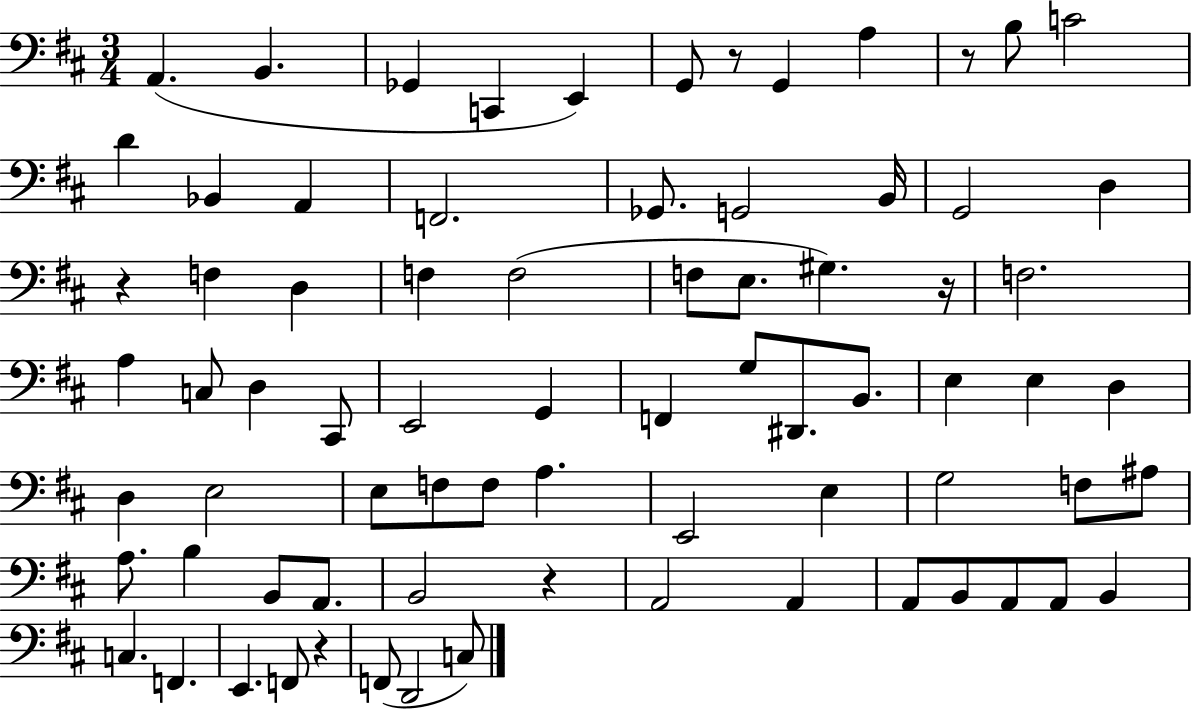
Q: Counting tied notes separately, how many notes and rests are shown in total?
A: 76